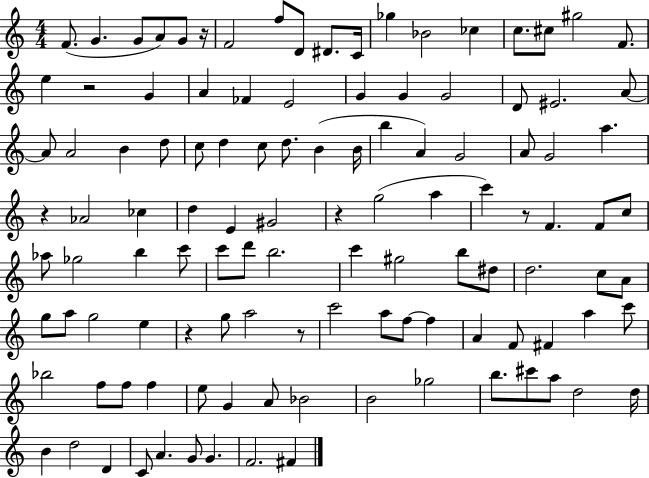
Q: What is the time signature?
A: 4/4